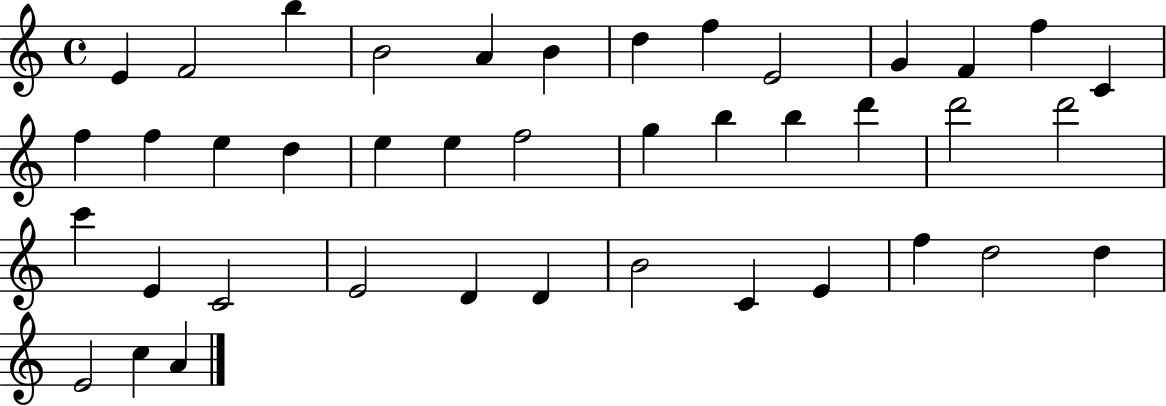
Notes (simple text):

E4/q F4/h B5/q B4/h A4/q B4/q D5/q F5/q E4/h G4/q F4/q F5/q C4/q F5/q F5/q E5/q D5/q E5/q E5/q F5/h G5/q B5/q B5/q D6/q D6/h D6/h C6/q E4/q C4/h E4/h D4/q D4/q B4/h C4/q E4/q F5/q D5/h D5/q E4/h C5/q A4/q